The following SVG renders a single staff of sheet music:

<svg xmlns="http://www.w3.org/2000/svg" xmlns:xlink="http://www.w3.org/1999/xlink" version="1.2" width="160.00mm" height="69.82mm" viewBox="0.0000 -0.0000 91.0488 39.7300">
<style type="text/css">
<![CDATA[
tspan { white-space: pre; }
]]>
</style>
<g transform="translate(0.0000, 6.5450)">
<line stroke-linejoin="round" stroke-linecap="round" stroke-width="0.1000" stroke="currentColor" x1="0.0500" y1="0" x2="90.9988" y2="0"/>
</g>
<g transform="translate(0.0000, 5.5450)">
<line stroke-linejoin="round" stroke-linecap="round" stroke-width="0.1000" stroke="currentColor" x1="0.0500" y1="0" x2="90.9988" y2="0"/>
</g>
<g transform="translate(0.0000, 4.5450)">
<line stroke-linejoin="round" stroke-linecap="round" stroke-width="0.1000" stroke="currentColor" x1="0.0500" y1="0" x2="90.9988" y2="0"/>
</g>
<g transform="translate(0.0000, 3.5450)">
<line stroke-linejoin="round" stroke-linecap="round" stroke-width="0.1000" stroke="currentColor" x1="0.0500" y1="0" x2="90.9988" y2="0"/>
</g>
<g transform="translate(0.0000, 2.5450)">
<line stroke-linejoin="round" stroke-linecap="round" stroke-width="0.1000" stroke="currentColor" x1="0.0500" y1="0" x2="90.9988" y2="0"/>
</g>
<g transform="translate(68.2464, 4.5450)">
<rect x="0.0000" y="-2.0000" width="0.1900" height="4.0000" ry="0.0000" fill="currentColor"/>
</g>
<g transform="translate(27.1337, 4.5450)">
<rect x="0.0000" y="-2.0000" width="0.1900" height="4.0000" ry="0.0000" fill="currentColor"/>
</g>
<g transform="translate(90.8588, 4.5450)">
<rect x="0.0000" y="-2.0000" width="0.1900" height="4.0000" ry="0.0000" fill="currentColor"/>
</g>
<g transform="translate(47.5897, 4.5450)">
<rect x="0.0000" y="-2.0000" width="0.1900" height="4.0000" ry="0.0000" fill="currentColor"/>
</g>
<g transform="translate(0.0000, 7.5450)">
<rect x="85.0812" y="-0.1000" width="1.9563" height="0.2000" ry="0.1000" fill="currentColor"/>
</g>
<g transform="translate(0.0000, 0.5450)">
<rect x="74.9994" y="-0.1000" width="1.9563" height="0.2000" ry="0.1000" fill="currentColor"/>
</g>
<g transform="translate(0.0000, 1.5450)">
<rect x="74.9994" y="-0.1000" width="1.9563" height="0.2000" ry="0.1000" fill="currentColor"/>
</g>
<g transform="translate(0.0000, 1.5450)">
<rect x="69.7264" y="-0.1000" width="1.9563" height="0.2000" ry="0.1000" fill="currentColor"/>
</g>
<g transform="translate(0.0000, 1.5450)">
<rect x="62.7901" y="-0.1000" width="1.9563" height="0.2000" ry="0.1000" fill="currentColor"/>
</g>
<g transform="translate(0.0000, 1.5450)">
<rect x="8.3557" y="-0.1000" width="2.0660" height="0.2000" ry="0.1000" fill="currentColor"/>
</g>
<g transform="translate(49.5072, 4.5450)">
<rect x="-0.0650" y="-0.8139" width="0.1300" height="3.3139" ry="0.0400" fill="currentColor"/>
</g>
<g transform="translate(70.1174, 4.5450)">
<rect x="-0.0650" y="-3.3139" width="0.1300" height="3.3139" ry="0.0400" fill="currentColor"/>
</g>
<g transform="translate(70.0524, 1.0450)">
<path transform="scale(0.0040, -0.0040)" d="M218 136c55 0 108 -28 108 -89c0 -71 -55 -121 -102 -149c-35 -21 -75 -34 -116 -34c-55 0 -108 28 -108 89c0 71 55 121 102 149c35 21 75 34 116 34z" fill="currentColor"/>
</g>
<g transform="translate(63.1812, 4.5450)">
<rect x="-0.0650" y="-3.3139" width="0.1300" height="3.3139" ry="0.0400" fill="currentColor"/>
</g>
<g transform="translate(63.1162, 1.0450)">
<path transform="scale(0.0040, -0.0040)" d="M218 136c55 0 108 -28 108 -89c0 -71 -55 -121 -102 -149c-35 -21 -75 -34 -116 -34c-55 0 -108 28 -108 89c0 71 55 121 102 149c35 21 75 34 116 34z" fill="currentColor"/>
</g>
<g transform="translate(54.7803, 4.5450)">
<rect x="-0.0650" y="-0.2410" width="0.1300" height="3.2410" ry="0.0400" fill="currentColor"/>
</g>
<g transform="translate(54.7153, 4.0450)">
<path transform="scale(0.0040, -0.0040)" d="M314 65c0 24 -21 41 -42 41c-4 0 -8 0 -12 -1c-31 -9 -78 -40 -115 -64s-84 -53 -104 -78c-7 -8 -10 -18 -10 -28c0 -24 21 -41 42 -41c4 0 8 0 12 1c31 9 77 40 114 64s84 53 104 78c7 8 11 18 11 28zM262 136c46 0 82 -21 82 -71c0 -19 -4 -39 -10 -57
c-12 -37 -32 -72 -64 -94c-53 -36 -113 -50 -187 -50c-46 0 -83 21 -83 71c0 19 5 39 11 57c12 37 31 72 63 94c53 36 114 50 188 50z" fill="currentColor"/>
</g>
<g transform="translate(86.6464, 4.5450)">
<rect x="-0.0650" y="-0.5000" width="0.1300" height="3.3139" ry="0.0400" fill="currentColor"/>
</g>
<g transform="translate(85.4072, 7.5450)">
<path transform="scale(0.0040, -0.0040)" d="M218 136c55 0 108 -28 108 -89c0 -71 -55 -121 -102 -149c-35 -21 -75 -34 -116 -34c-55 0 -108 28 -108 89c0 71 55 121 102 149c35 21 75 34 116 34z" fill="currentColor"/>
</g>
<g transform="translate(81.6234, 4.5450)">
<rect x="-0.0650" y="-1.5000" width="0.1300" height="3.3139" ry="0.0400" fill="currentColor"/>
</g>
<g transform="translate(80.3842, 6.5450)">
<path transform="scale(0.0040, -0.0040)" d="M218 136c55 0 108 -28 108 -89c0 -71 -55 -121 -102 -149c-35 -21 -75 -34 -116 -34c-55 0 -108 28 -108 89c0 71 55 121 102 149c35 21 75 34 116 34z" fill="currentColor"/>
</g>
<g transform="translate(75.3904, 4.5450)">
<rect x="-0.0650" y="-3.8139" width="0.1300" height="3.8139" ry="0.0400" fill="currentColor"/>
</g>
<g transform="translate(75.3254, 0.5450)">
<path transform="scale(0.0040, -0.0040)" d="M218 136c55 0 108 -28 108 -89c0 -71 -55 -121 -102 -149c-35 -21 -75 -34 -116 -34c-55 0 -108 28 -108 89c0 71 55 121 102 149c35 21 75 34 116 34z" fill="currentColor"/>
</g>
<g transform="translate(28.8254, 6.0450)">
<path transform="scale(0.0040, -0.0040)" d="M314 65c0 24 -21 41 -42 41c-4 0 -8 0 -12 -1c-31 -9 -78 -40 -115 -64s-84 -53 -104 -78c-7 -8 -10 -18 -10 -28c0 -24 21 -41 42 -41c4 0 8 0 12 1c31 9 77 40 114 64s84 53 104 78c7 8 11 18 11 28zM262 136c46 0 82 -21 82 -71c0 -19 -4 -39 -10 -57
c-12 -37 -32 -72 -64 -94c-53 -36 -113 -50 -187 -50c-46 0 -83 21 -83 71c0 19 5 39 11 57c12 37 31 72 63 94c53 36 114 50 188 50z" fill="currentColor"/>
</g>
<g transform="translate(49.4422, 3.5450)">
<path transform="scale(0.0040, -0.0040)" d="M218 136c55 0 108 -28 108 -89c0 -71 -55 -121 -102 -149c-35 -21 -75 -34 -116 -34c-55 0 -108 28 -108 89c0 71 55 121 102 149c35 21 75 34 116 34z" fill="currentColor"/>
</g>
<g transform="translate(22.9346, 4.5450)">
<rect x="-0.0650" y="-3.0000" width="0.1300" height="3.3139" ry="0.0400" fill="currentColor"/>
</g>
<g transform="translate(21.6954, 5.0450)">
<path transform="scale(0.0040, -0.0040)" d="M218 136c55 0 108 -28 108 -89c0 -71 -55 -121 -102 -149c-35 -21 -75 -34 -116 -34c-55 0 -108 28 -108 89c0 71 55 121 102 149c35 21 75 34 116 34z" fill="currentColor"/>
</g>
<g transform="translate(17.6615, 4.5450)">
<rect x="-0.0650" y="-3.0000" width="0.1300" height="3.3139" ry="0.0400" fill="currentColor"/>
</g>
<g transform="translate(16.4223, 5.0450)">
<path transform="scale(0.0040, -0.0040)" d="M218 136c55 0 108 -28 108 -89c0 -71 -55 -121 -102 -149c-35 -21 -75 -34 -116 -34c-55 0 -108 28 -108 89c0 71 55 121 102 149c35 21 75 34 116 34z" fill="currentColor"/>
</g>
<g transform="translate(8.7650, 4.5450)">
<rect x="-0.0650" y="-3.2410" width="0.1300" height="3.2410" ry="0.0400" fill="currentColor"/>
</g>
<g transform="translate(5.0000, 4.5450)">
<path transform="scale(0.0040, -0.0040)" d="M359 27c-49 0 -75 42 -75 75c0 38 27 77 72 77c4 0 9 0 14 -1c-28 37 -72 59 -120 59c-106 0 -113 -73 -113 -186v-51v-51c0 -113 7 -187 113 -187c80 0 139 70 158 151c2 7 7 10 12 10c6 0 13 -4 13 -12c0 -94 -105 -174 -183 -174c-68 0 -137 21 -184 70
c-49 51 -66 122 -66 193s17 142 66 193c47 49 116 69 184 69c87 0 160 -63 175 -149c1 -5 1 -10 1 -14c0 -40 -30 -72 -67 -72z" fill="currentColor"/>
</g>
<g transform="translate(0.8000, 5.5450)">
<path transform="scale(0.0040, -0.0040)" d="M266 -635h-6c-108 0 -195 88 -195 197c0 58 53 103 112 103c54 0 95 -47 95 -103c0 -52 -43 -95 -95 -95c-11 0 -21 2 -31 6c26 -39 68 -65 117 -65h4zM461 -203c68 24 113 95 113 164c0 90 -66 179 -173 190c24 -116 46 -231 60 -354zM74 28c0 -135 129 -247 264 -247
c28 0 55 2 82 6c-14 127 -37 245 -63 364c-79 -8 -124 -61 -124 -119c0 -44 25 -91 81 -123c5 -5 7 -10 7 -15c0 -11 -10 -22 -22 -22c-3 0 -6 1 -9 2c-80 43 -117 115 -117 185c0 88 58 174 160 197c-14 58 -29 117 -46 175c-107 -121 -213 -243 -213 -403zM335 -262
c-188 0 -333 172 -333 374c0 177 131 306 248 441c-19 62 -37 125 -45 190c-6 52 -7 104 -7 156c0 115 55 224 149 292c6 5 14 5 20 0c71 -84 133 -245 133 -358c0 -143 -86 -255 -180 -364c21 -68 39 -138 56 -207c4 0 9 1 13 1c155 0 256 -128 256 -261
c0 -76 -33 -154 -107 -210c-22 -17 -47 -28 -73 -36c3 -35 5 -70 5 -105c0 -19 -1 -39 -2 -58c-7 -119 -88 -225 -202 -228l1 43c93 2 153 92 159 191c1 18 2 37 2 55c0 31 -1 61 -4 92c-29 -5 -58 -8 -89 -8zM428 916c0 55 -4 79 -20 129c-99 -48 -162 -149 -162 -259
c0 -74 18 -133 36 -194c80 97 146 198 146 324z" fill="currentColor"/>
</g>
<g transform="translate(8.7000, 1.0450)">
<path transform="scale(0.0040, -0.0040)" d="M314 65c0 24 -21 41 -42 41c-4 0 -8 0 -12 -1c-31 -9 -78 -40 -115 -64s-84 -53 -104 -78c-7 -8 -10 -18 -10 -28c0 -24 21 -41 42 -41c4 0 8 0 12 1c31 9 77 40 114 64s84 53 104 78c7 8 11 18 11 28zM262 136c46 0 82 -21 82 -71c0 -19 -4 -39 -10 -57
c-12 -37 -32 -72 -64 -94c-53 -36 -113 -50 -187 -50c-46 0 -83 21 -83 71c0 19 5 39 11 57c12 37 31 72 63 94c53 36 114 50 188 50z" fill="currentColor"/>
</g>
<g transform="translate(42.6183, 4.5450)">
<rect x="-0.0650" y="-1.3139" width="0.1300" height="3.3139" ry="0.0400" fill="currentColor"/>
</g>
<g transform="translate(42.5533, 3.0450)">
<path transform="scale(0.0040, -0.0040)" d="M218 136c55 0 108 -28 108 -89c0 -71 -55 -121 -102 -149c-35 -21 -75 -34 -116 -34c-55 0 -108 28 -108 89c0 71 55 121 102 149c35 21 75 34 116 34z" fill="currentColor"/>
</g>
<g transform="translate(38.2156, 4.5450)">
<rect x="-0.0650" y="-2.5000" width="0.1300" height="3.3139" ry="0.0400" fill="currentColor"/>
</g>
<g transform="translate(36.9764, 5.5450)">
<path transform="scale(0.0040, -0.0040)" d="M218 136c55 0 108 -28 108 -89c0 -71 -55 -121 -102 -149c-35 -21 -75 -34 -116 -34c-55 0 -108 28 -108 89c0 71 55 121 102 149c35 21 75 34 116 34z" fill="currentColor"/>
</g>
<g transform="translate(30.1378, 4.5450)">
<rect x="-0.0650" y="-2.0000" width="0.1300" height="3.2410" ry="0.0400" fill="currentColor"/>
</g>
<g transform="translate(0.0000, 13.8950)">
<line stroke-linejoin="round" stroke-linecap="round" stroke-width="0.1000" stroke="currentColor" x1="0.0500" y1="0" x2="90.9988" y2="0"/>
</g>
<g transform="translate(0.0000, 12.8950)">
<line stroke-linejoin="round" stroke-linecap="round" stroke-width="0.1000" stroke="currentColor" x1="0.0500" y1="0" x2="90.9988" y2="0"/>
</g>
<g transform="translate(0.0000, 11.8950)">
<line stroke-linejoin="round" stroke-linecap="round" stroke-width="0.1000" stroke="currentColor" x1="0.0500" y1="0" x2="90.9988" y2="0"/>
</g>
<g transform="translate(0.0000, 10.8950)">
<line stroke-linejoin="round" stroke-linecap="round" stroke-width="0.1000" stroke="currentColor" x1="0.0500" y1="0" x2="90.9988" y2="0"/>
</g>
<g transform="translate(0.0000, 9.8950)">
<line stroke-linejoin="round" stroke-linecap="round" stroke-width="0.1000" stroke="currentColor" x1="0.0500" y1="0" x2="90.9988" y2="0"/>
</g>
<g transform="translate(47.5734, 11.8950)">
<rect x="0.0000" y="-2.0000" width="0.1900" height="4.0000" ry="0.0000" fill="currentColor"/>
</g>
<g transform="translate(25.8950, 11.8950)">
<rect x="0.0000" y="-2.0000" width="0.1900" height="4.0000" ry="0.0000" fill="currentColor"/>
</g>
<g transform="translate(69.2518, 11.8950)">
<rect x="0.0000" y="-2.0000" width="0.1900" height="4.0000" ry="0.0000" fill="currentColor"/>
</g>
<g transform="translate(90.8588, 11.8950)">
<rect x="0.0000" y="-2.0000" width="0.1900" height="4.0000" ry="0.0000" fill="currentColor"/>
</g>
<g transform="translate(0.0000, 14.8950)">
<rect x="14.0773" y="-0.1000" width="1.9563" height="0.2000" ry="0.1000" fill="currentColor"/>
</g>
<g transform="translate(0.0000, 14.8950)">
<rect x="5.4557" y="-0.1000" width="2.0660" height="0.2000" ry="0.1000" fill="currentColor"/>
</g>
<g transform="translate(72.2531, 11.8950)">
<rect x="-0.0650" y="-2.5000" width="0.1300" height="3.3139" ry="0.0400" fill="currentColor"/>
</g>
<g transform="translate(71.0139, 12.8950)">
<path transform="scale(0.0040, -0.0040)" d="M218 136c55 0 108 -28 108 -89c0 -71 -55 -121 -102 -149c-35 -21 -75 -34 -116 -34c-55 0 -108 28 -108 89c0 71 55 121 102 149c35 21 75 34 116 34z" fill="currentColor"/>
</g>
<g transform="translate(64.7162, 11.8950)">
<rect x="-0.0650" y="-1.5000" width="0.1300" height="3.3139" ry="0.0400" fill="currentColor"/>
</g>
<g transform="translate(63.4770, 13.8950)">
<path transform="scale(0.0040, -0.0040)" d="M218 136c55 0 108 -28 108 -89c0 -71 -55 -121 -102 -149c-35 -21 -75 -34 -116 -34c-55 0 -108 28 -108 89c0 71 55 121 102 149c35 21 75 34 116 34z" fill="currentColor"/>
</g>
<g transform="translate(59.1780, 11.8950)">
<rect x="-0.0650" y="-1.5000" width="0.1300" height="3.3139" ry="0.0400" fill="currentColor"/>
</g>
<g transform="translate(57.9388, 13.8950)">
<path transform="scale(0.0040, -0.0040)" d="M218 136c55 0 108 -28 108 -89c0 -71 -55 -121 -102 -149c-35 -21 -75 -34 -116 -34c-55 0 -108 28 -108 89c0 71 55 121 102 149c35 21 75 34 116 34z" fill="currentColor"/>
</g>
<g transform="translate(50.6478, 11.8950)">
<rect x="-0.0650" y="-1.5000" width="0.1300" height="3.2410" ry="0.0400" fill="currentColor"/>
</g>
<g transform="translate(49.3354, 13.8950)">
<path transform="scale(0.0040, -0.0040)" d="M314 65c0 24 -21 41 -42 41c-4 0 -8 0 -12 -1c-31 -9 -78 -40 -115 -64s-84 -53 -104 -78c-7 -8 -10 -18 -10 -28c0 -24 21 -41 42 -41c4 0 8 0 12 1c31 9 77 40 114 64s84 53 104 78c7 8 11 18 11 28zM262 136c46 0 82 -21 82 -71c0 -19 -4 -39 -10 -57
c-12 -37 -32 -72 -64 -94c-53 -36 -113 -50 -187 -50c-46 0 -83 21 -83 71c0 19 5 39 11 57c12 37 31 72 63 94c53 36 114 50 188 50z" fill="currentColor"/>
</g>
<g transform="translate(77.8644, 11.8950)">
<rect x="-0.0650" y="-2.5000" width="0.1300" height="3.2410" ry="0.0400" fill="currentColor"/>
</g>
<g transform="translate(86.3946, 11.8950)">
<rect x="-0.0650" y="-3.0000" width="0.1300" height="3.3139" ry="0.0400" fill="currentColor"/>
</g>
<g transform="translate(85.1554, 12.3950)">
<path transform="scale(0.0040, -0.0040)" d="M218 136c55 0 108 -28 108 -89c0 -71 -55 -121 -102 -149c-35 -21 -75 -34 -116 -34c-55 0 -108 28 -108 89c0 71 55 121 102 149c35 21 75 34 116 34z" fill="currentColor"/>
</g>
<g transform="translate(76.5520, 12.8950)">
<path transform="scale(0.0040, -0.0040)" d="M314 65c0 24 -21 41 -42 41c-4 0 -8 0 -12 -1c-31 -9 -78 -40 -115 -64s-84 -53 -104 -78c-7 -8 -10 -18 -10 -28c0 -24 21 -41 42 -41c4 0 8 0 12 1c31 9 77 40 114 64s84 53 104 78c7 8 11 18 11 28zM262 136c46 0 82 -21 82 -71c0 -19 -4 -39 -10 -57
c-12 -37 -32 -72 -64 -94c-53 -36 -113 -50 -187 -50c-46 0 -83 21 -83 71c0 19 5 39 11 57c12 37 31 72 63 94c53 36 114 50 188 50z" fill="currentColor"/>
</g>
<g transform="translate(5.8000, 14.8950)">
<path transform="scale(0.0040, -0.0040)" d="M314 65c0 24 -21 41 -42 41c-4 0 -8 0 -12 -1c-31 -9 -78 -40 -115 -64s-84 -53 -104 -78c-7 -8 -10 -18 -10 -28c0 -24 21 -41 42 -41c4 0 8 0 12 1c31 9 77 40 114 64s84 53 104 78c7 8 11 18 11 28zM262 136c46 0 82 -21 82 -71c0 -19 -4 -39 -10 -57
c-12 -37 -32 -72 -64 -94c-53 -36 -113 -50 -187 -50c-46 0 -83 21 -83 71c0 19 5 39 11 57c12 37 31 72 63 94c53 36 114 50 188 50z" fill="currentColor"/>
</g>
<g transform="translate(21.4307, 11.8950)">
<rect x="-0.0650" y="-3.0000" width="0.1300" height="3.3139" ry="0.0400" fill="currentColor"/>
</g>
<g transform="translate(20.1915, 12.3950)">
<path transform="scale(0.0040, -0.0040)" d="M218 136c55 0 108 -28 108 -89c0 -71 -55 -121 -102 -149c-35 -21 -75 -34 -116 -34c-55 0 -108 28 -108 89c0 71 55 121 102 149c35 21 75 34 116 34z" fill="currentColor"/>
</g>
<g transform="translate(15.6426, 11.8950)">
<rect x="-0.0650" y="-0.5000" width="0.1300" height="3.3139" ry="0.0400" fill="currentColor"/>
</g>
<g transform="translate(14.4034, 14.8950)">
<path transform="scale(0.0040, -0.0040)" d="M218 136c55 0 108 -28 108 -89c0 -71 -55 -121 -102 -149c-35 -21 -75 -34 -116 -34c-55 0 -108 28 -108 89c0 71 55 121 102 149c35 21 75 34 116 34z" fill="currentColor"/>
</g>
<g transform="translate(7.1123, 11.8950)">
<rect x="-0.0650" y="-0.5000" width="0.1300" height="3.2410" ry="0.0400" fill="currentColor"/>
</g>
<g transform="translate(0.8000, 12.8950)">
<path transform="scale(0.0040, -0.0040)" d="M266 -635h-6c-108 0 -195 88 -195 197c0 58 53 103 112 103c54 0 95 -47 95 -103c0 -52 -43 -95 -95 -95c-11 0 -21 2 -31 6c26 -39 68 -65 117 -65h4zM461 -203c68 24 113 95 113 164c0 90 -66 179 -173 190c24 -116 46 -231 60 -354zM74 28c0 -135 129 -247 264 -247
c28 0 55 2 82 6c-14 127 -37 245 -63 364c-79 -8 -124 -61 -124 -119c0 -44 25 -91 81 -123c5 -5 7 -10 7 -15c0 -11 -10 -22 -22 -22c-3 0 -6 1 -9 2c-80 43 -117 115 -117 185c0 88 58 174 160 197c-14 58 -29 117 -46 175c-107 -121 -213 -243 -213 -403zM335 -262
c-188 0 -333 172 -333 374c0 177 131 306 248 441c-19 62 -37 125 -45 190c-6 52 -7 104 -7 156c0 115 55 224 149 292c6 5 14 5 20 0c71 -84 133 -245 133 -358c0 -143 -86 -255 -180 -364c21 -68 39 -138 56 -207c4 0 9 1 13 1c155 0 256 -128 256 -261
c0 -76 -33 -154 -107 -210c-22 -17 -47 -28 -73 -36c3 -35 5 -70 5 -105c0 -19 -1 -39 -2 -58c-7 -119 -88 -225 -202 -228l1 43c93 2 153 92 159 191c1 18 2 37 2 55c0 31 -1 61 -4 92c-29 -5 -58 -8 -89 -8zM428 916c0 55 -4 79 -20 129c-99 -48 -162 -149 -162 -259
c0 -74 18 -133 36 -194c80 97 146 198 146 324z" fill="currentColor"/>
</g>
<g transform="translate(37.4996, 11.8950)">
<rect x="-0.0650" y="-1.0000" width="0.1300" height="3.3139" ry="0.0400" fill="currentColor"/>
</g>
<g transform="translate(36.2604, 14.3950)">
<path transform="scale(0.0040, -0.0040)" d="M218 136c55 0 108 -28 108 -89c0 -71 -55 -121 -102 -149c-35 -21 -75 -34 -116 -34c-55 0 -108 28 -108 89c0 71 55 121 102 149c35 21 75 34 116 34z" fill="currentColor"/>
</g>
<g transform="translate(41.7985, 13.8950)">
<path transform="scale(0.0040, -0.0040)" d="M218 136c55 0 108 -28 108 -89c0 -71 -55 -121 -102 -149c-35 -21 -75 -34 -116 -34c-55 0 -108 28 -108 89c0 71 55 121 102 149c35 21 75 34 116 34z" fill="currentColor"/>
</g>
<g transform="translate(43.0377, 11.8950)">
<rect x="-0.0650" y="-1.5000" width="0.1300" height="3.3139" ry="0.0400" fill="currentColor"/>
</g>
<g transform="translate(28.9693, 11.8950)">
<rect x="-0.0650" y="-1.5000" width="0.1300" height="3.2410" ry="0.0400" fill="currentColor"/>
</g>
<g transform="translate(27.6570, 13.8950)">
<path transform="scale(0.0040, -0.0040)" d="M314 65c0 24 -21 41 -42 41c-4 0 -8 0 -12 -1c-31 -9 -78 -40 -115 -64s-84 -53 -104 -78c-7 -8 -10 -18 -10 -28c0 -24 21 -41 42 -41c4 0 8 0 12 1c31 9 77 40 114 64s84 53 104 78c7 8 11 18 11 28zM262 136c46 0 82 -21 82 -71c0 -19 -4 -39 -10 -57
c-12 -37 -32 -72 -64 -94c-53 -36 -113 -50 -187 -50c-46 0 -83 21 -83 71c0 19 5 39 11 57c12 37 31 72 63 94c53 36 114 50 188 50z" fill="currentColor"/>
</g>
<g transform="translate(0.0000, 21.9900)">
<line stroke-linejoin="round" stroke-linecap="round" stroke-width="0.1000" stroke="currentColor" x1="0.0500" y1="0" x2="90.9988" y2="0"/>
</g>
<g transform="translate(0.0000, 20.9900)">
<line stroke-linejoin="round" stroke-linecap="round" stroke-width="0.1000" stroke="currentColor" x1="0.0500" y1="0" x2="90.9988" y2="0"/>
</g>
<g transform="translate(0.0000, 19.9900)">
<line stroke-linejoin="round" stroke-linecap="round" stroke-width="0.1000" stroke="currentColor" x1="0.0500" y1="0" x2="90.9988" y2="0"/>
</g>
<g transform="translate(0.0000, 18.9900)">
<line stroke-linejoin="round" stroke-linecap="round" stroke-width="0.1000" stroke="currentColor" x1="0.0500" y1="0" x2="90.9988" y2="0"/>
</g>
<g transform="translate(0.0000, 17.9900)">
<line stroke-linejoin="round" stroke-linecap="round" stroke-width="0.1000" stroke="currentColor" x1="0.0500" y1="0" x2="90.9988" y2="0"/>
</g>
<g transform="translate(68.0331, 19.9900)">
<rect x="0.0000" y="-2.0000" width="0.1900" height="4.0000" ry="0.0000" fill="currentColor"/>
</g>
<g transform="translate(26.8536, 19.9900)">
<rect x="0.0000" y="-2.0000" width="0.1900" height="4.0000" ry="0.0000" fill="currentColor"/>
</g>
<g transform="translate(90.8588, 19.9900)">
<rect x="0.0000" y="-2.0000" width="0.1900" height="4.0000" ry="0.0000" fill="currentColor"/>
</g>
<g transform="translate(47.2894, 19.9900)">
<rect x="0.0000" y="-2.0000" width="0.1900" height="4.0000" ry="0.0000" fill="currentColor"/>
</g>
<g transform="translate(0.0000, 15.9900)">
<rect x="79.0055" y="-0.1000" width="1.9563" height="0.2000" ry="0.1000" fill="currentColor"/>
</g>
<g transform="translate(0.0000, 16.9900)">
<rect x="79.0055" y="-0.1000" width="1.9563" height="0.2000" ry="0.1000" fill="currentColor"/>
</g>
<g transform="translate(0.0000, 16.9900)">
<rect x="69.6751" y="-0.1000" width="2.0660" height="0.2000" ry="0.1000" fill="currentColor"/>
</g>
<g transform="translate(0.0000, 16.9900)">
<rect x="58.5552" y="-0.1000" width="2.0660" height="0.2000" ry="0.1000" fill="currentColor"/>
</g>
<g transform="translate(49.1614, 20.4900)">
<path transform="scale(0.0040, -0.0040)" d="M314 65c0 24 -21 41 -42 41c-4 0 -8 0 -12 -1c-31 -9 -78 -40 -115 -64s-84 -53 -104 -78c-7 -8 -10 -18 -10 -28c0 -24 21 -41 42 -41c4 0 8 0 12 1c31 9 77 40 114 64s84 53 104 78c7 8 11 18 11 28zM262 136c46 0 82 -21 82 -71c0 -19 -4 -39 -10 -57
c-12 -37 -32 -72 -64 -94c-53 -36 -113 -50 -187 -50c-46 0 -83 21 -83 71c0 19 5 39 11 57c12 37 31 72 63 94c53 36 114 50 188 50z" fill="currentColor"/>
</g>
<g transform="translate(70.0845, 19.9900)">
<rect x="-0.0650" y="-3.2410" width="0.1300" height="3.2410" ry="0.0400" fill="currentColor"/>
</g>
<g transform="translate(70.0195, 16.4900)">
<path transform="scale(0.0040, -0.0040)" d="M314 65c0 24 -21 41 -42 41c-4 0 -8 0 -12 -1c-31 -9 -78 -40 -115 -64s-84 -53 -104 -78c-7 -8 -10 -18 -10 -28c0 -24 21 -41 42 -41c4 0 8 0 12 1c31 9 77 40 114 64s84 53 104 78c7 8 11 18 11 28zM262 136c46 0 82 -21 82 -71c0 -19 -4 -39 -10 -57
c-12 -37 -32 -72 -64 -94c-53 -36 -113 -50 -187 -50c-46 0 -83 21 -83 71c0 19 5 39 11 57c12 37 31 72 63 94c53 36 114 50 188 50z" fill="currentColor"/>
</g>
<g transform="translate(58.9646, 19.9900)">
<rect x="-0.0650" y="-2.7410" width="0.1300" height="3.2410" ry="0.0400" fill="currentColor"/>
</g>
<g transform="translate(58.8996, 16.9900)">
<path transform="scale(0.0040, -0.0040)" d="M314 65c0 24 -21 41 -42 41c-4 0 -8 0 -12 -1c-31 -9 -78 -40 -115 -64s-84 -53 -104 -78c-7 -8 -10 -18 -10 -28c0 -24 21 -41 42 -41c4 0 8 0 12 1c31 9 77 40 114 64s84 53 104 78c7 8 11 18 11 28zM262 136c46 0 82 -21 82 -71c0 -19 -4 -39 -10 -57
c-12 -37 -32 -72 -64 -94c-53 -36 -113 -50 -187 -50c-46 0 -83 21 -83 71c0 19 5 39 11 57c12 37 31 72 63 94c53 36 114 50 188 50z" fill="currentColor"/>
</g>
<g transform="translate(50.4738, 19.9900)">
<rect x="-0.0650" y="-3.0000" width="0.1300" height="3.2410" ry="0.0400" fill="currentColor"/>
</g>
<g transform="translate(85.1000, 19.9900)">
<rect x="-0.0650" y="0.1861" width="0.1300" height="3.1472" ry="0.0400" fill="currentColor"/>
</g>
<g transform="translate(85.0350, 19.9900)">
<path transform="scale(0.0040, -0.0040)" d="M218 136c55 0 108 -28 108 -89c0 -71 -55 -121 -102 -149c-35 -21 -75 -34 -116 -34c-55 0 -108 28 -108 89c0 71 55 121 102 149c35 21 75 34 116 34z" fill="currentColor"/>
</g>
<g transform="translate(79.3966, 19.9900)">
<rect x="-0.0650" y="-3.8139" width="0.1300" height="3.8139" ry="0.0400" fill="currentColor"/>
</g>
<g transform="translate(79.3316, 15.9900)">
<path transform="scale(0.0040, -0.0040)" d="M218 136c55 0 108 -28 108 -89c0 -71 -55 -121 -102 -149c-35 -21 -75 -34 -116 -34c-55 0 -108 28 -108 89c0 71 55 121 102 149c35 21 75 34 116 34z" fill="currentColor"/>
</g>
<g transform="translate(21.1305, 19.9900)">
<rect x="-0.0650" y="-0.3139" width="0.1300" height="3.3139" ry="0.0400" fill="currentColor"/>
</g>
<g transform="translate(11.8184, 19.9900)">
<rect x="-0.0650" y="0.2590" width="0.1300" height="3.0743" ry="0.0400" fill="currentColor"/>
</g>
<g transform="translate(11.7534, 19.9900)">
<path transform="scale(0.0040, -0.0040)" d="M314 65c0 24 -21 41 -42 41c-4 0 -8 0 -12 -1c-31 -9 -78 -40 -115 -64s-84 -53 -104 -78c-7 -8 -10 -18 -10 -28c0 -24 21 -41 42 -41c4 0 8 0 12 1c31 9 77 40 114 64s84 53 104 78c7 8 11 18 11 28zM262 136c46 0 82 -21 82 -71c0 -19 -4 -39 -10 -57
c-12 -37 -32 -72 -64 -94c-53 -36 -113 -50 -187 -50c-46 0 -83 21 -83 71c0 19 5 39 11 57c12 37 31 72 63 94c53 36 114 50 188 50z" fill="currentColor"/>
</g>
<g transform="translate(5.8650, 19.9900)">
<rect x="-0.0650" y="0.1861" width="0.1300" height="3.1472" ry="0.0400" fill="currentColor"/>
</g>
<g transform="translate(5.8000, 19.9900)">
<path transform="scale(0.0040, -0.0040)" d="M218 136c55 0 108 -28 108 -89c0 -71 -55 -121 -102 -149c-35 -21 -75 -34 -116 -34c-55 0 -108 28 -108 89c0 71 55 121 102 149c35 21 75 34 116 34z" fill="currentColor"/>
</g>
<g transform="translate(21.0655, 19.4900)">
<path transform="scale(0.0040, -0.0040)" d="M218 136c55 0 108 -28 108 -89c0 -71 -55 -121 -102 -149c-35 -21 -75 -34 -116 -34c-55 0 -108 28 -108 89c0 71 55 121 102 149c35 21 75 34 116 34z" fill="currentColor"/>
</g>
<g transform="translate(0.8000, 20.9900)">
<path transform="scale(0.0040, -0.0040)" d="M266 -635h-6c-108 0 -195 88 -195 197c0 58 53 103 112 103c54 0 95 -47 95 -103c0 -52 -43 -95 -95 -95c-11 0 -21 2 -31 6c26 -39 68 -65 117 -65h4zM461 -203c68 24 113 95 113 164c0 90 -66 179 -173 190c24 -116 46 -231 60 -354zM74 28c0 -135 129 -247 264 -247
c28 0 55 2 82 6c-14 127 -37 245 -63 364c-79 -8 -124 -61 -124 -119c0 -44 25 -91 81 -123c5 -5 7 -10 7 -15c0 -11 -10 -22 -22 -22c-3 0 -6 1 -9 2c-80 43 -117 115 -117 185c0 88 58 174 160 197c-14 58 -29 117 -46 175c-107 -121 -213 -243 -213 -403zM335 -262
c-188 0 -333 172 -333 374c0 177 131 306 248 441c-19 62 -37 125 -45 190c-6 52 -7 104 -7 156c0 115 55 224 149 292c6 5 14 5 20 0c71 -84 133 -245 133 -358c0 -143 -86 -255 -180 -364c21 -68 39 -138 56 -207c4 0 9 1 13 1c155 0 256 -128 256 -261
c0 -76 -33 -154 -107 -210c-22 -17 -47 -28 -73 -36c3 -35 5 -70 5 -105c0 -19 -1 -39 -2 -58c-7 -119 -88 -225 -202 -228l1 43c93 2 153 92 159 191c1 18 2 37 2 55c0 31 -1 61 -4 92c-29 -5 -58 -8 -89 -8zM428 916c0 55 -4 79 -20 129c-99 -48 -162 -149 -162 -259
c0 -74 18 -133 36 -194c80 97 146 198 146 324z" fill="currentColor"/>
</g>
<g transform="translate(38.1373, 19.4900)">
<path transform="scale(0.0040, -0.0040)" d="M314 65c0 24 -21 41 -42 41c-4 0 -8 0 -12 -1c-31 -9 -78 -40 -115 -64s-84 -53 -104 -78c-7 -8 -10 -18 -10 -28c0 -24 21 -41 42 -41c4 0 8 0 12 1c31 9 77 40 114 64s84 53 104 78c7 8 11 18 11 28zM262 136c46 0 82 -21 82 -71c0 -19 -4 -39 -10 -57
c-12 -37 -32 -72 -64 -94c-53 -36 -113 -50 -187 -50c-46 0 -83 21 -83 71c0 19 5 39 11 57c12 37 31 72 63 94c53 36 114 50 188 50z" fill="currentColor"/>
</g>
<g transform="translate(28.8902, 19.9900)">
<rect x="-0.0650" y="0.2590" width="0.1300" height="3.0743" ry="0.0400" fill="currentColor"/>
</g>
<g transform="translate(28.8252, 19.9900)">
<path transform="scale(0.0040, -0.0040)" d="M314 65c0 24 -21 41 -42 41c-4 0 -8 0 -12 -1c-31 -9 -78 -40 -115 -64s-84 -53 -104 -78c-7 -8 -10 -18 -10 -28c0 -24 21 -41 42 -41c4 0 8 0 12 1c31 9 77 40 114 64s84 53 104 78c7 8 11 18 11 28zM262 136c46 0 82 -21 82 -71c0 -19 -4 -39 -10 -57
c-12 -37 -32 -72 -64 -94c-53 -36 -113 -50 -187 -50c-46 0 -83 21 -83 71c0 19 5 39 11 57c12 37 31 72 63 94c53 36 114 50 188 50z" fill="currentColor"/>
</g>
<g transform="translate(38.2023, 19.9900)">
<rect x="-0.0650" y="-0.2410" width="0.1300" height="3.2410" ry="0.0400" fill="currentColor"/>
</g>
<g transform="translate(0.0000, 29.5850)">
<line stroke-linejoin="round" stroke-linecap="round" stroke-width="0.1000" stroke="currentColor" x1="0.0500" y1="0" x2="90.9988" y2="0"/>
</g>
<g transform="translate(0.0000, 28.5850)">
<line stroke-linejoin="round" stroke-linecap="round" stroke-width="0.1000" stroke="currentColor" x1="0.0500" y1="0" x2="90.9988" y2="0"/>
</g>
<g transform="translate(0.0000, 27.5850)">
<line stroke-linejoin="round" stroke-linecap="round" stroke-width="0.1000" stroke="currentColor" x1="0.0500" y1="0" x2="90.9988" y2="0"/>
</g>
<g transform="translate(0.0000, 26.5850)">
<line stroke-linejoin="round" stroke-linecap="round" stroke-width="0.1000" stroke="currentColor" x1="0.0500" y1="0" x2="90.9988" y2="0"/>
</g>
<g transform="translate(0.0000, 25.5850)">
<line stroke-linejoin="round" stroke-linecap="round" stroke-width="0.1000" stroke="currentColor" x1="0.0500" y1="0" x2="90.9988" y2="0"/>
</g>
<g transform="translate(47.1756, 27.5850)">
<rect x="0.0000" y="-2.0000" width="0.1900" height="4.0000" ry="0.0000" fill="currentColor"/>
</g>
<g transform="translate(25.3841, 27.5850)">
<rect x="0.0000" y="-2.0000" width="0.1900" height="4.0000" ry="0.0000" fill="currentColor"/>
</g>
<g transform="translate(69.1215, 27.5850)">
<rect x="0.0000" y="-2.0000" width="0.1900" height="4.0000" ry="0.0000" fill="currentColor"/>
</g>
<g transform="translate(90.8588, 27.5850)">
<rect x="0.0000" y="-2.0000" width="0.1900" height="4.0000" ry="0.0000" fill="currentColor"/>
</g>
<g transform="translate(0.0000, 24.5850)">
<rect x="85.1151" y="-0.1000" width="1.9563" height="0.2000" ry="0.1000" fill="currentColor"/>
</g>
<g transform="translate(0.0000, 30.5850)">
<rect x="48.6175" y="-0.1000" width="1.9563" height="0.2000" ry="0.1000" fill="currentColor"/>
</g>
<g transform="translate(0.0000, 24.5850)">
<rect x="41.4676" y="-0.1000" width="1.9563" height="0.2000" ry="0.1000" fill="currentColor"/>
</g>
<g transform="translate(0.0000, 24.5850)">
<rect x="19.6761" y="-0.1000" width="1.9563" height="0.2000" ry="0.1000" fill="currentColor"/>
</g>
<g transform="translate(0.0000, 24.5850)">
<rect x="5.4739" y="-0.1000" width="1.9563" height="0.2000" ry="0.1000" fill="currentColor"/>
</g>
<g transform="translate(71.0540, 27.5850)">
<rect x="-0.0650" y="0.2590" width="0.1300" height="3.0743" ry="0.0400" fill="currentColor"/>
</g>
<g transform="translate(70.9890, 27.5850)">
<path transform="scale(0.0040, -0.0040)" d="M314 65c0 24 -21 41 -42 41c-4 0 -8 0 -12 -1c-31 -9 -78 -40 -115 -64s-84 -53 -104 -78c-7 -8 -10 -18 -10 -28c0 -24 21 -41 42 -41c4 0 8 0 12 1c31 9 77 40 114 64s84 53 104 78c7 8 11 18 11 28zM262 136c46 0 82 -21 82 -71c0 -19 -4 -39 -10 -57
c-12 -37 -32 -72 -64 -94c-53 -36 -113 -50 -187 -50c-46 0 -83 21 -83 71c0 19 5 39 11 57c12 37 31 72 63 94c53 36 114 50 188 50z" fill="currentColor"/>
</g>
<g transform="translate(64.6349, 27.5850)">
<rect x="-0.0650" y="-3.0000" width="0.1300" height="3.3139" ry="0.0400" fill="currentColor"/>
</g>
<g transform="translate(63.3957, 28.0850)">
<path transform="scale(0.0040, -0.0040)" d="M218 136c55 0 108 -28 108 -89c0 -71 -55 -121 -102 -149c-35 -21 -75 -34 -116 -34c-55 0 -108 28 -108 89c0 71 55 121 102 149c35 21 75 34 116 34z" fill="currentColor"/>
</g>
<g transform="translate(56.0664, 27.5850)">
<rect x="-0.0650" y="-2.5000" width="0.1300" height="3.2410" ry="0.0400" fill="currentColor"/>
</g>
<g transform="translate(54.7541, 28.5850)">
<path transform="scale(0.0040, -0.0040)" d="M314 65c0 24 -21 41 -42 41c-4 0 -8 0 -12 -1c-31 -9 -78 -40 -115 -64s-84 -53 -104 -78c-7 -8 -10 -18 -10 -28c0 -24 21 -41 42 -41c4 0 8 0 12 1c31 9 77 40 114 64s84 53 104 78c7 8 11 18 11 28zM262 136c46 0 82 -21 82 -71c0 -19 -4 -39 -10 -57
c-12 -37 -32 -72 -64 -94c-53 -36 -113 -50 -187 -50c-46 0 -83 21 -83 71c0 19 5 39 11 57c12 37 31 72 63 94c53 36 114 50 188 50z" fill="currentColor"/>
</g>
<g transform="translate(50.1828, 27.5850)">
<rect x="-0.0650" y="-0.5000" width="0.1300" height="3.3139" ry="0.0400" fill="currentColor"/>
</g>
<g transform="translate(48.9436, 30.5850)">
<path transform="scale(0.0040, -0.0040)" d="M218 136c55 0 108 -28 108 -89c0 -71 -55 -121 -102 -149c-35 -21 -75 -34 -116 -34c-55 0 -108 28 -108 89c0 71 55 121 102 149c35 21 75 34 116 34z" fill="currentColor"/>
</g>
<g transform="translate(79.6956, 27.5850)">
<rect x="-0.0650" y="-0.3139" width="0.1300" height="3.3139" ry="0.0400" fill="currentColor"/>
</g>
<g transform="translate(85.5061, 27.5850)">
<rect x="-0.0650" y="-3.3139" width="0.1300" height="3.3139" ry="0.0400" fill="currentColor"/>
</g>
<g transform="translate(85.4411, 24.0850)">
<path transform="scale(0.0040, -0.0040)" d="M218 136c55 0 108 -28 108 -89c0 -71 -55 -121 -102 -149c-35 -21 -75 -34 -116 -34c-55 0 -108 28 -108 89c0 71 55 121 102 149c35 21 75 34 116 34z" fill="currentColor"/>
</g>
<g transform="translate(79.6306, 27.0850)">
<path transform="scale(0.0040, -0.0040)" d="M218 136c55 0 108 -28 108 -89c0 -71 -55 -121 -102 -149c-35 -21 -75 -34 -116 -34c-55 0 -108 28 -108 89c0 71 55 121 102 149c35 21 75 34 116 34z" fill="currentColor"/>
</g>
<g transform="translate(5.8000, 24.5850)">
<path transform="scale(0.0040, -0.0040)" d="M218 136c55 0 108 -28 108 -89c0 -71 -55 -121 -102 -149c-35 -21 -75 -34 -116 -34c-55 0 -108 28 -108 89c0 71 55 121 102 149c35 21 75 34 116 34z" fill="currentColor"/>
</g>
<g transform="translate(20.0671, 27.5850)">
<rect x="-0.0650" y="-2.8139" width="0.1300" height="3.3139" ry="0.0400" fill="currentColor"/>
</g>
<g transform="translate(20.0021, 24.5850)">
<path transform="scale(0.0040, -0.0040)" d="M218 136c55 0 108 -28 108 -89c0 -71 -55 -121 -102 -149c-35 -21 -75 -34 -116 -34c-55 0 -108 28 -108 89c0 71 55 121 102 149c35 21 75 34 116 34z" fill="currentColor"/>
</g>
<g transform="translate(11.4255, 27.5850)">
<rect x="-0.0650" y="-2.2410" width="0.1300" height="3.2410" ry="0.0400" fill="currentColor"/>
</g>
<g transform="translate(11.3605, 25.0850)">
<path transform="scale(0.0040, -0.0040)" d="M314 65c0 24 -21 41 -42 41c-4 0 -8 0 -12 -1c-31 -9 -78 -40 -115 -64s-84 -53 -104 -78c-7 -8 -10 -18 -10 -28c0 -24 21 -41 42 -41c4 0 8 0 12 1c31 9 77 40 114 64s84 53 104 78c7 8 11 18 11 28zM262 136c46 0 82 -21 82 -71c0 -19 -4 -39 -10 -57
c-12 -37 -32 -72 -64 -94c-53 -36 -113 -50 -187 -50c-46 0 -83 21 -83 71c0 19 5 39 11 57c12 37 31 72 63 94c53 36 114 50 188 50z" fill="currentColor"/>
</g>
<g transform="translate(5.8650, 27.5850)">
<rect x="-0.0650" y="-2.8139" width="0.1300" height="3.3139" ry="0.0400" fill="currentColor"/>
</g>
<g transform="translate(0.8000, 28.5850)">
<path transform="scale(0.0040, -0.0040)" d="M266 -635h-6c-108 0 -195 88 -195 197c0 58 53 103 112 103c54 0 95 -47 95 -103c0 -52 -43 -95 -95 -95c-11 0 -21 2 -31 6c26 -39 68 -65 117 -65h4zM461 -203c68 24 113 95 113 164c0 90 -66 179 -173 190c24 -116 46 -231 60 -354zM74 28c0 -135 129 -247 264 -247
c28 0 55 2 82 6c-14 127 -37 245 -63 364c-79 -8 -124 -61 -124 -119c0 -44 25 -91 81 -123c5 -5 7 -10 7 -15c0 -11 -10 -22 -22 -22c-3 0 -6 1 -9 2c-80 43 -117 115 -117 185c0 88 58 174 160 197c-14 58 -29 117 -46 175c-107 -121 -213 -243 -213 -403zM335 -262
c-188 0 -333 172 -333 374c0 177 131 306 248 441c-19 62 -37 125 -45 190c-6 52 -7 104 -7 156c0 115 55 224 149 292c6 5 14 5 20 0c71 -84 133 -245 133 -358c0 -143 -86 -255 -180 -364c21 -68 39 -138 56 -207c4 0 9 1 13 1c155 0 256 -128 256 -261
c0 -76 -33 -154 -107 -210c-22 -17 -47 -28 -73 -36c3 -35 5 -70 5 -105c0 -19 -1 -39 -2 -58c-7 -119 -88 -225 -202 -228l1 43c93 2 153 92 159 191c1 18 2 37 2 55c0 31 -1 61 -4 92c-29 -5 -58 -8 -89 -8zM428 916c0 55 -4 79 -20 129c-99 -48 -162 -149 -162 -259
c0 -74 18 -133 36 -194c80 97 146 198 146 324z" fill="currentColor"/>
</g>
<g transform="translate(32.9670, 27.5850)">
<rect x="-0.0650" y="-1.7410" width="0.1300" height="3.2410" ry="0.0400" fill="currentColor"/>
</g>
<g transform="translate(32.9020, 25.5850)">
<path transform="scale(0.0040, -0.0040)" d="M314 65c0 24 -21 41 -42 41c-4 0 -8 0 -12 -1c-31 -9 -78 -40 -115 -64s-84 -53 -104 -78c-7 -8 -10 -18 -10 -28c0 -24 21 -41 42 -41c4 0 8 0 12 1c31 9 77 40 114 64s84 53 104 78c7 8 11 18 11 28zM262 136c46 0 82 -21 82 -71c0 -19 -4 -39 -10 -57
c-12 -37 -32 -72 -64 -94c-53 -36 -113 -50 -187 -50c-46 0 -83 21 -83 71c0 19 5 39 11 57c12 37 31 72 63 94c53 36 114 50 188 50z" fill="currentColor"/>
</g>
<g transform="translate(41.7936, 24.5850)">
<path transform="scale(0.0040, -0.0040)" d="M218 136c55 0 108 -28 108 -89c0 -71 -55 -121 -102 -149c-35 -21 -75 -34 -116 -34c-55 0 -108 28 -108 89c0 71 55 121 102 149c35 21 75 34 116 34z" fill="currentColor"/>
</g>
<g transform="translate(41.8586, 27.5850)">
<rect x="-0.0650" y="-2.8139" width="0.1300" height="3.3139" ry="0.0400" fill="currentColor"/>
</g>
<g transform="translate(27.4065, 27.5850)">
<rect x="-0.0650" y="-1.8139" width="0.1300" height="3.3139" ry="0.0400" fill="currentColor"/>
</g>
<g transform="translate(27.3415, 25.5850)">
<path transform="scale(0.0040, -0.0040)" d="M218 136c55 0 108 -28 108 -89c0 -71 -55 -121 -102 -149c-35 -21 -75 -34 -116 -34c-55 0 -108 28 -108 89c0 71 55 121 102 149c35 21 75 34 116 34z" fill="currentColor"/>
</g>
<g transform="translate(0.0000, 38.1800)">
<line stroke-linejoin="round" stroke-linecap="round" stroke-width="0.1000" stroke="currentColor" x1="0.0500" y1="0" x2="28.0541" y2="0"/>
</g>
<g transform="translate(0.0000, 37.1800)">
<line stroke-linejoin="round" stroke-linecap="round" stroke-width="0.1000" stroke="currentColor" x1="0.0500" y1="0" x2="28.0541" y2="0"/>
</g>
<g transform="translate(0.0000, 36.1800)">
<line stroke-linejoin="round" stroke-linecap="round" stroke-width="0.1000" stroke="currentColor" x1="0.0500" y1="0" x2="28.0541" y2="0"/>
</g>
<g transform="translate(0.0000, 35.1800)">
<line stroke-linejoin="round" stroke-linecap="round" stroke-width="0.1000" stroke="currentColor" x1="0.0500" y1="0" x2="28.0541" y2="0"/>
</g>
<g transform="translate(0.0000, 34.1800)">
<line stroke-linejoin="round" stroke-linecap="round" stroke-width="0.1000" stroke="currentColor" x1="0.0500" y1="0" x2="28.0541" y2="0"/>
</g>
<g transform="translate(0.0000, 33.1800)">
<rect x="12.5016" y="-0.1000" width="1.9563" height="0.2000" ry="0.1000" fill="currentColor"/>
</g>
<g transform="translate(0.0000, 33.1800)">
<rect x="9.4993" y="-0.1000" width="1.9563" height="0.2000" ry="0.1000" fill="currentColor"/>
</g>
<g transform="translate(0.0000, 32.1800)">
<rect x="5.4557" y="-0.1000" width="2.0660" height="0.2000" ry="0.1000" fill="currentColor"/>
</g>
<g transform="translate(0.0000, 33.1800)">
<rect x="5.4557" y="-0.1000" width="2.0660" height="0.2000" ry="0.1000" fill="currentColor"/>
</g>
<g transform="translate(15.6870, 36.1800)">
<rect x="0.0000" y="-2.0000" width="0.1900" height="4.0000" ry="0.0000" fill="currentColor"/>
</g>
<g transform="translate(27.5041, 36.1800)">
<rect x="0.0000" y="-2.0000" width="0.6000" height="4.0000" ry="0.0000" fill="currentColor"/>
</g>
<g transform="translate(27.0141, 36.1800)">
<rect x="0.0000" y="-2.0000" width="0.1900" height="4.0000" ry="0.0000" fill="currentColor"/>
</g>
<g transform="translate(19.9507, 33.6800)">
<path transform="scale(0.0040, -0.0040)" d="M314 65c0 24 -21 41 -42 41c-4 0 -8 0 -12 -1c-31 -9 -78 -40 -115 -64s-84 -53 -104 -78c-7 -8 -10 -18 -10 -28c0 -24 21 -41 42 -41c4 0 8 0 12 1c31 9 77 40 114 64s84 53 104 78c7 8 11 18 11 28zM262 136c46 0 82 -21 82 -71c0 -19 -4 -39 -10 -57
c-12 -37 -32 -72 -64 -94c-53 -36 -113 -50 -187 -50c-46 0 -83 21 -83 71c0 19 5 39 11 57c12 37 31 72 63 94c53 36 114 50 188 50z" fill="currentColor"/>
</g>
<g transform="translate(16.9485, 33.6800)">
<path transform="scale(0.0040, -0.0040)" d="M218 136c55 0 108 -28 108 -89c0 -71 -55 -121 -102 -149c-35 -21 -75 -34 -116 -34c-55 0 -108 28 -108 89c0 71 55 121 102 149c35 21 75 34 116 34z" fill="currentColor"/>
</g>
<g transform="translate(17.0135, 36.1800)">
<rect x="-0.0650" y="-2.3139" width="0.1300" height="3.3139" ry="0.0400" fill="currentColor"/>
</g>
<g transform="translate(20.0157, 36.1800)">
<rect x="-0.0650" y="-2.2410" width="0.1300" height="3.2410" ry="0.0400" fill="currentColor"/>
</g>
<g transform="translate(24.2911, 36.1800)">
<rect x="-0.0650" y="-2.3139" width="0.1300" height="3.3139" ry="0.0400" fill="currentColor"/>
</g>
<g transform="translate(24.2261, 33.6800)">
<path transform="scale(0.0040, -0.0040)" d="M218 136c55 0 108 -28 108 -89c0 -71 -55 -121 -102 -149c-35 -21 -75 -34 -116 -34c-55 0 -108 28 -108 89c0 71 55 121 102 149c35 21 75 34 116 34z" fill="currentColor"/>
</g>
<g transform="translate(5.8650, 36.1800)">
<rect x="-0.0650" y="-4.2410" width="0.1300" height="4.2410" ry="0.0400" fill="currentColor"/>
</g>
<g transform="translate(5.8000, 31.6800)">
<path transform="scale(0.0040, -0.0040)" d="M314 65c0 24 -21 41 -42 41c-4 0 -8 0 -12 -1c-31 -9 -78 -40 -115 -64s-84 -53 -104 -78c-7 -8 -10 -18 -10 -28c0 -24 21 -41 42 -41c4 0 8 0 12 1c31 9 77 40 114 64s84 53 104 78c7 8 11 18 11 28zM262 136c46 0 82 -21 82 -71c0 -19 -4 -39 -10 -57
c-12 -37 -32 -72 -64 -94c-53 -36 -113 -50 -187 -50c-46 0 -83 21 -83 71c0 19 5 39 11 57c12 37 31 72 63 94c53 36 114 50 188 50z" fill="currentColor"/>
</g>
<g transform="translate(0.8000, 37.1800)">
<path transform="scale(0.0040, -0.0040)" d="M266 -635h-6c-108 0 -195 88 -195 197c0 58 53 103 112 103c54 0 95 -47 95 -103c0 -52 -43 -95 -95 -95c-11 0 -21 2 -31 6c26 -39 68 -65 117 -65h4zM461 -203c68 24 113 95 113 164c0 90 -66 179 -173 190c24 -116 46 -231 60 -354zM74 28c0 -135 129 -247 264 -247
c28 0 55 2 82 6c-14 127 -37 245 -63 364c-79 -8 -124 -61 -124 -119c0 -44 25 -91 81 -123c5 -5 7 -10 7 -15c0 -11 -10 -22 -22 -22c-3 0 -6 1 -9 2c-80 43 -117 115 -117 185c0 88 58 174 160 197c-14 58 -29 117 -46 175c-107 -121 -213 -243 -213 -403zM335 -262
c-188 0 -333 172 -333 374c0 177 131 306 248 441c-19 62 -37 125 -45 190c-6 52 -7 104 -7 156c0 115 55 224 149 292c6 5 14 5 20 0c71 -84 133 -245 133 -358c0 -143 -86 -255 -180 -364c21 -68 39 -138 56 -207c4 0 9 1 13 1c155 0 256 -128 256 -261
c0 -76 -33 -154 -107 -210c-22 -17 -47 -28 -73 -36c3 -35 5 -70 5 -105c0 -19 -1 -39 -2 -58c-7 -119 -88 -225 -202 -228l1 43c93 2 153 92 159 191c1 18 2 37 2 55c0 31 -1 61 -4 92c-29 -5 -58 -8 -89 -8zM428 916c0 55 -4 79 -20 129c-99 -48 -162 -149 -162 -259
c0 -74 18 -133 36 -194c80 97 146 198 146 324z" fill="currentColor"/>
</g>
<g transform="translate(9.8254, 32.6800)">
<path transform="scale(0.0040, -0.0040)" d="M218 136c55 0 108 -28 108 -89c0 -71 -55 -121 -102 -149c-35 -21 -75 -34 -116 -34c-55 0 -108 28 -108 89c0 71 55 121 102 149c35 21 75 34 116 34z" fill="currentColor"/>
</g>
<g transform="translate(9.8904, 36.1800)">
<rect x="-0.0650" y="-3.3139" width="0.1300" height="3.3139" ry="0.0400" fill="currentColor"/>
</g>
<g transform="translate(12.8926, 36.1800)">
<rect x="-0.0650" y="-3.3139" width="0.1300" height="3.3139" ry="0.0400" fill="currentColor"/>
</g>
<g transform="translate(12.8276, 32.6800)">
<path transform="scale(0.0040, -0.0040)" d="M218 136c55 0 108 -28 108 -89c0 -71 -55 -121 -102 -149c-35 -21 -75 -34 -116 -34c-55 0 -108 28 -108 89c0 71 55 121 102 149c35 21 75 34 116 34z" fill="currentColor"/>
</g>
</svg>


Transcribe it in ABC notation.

X:1
T:
M:C
L:1/8
K:C
b4 A2 A2 | F4 G2 e2 | d2 c4 b2 | b2 c'2 E2 C2 |
C4 C2 A2 | E4 D2 E2 | E4 E2 E2 | G2 G4 A2 |
B2 B4 c2 | B4 c4 | A4 a4 | b4 c'2 B2 |
a2 g4 a2 | f2 f4 a2 | C2 G4 A2 | B4 c2 b2 |
d'4 b2 b2 | g2 g4 g2 |]